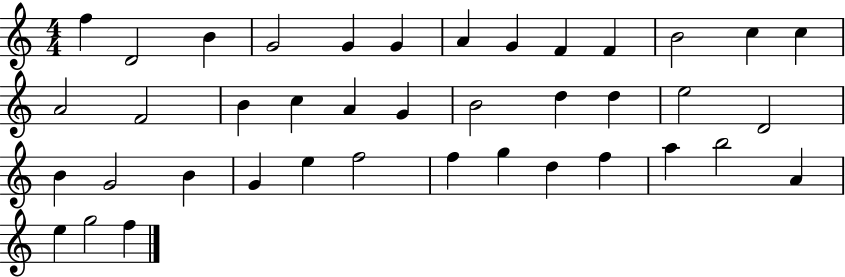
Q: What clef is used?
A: treble